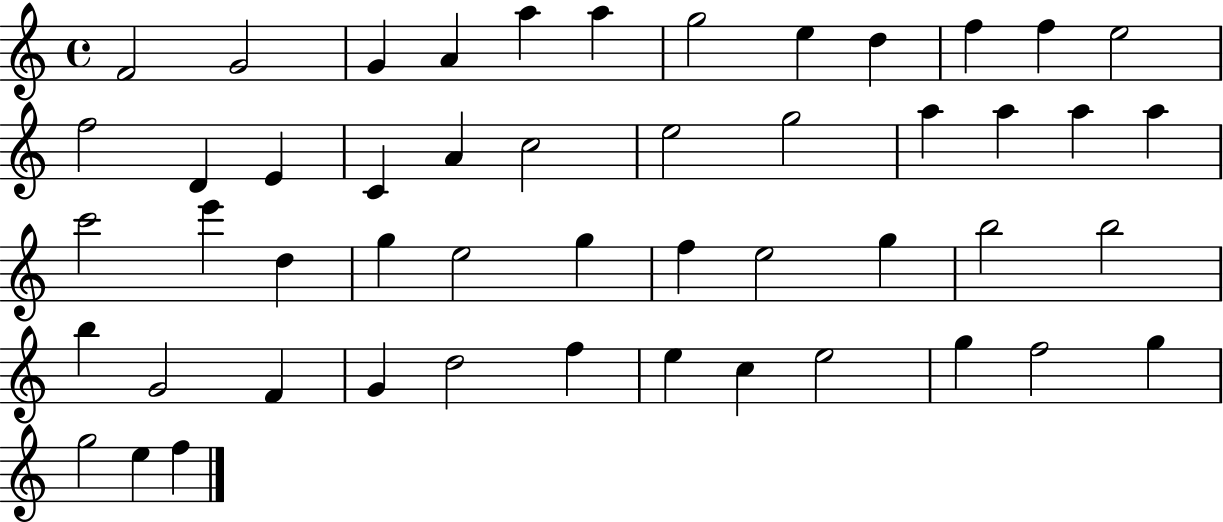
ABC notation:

X:1
T:
M:C
L:1/8
K:C
F4 G4 | G2 A2 a2 a2 | g4 e2 d2 | f2 f2 e4 |
f4 D2 E2 | C2 A2 c4 | e4 g4 | a2 a2 a2 a2 |
c'4 e'2 d2 | g2 e4 g2 | f2 e4 g2 | b4 b4 |
b2 G4 F2 | G2 d4 f2 | e2 c2 e4 | g2 f4 g2 |
g4 e2 f2 |]